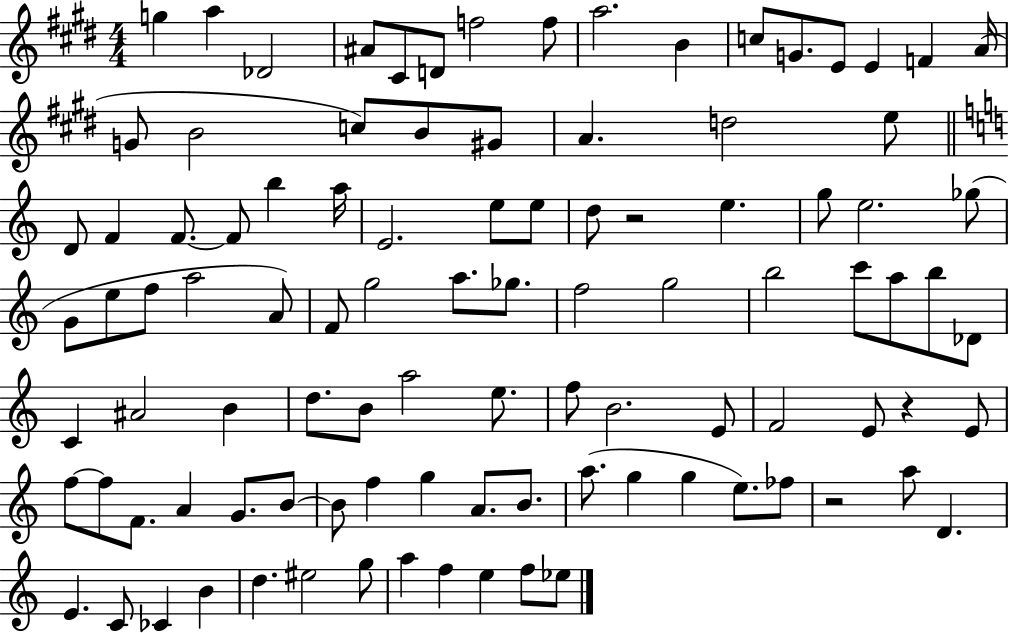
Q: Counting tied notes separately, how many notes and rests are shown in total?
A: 100